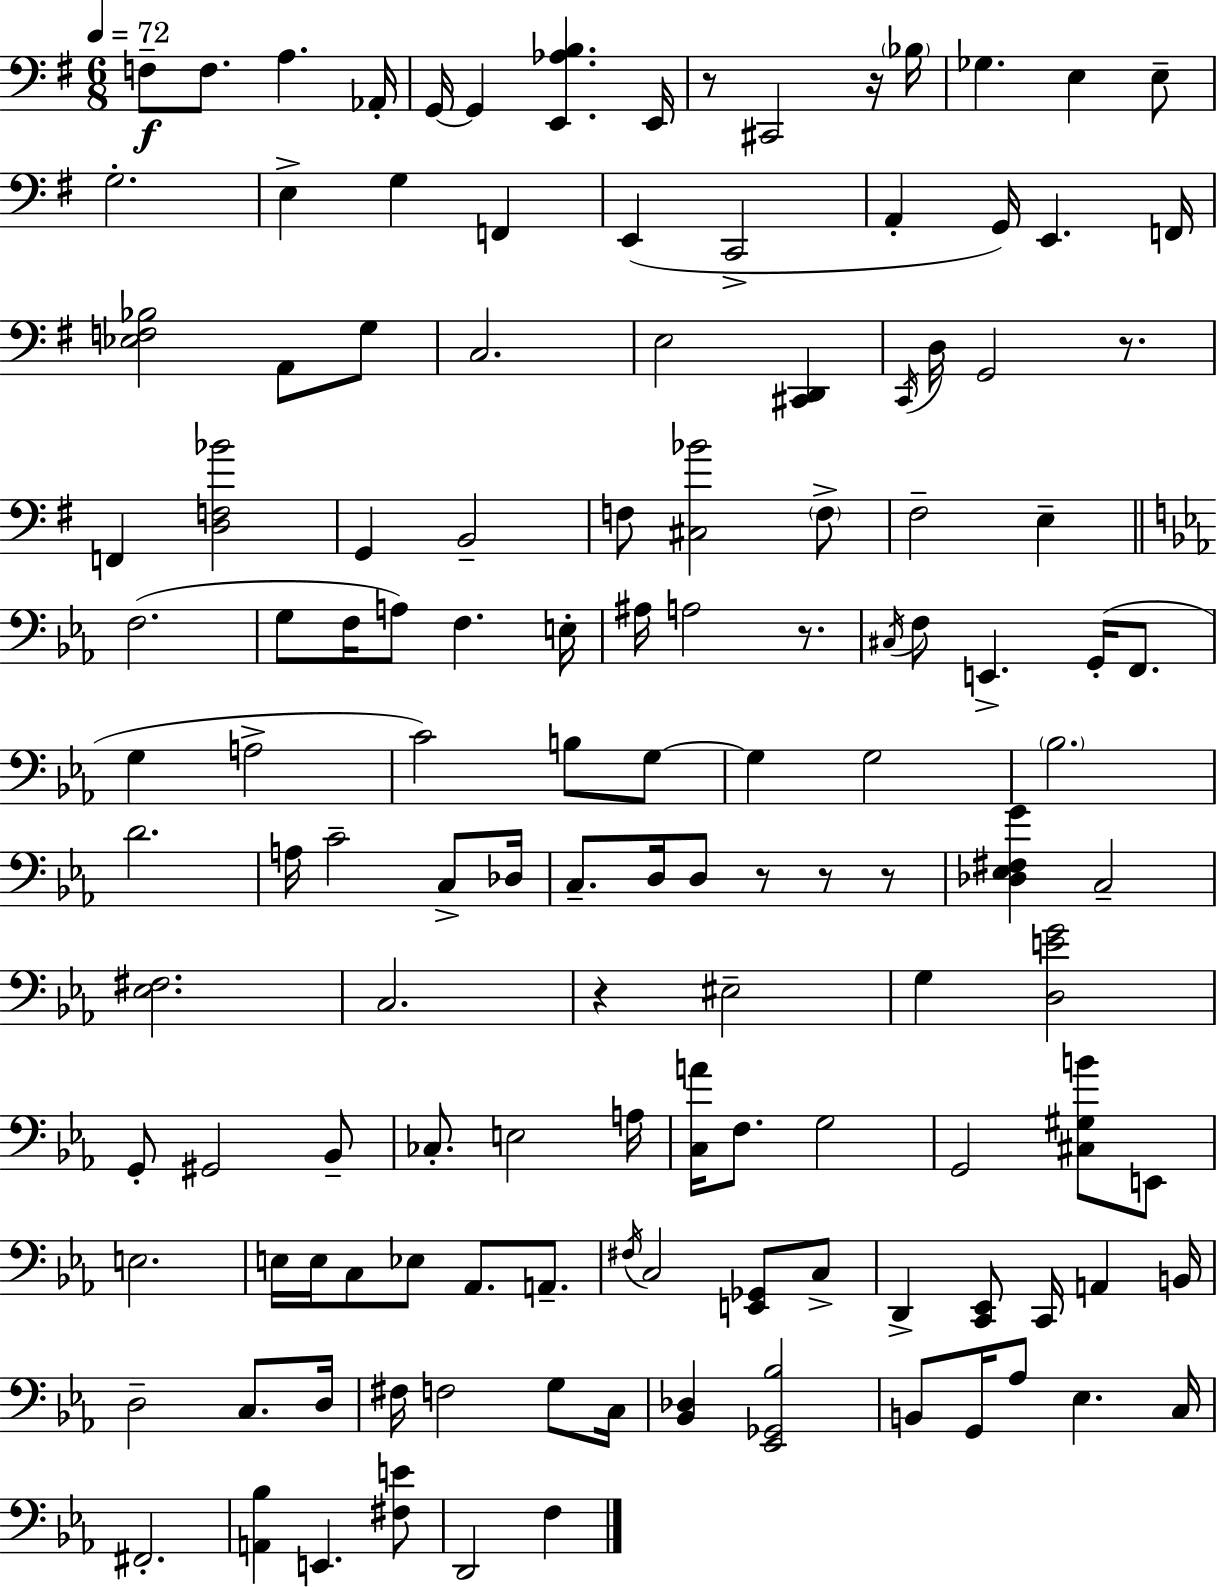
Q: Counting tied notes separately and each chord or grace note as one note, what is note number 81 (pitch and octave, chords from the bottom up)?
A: Cb3